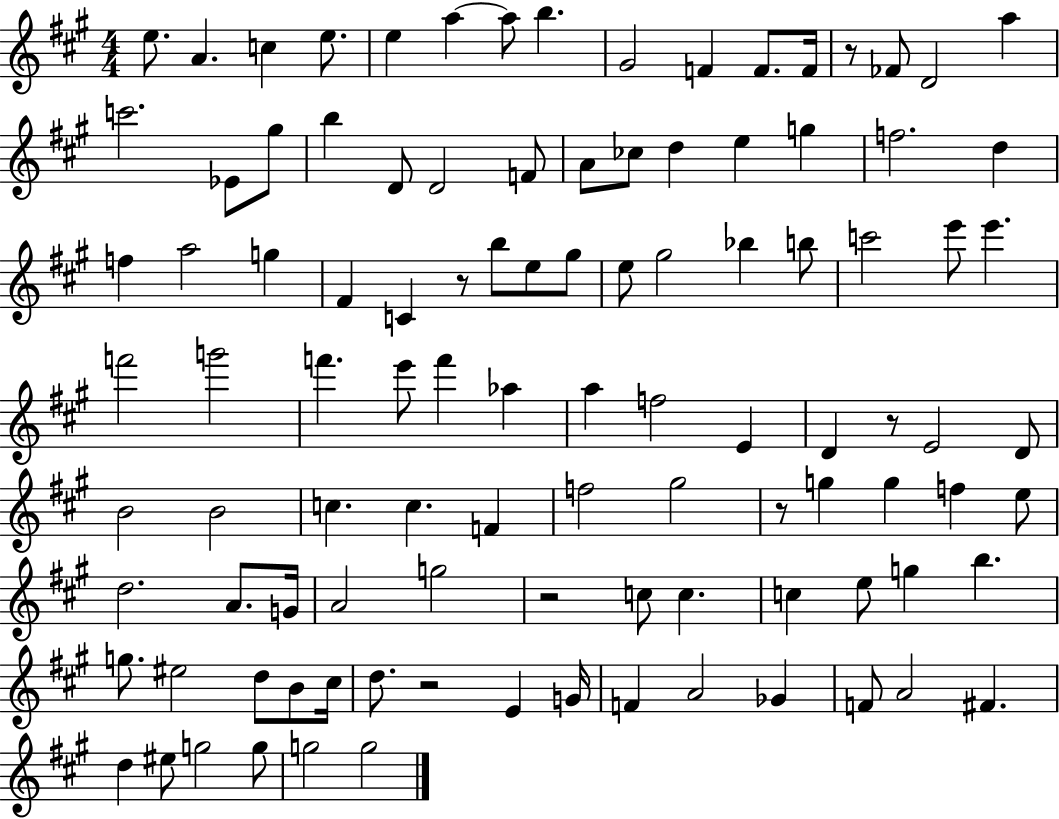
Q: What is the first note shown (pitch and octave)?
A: E5